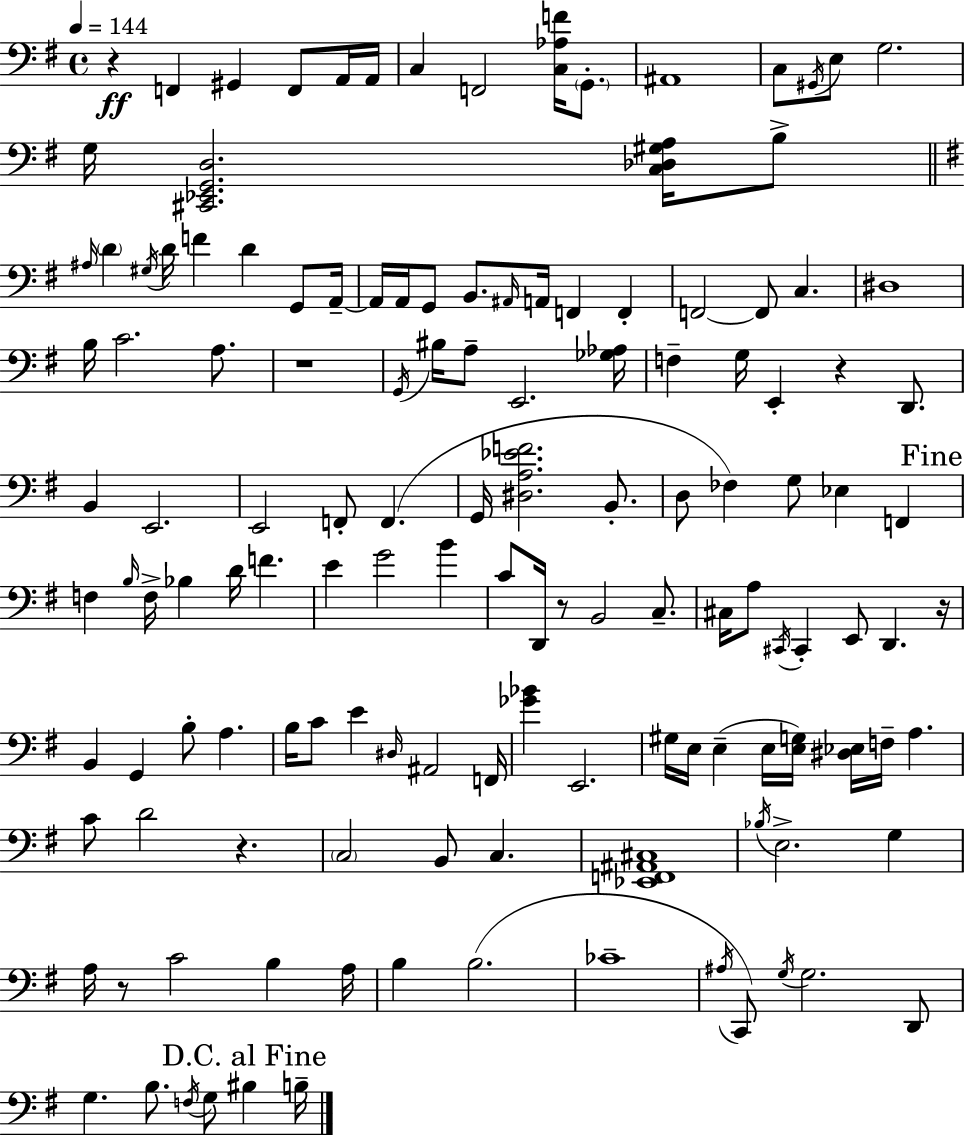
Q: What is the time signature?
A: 4/4